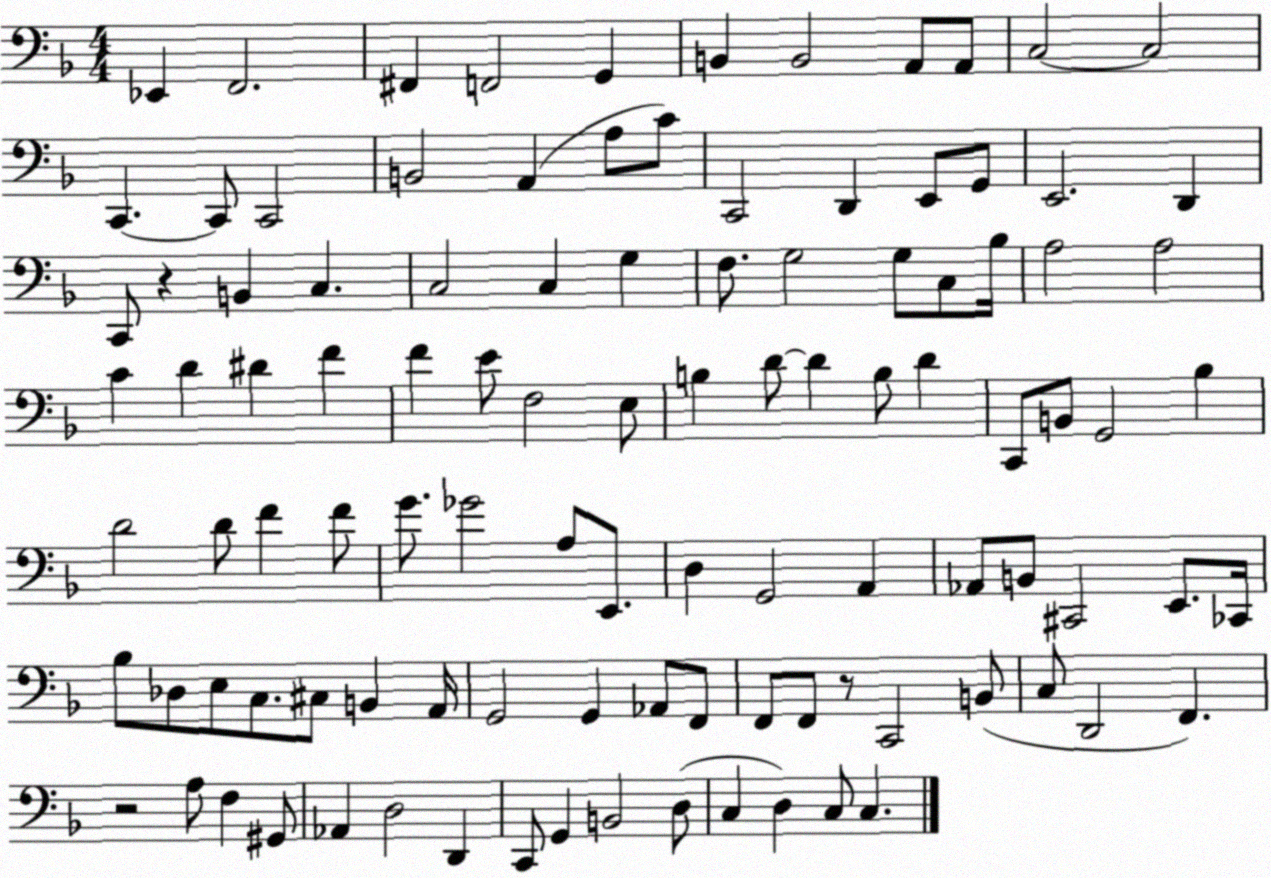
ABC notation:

X:1
T:
M:4/4
L:1/8
K:F clef=bass
_E,,2 F,,6 | ^F,,2 =F,,4 G,,2 | =B,,2 =B,,4 A,, A,, | C,4- C,4 |
C,,3- C,, C,,4 | =B,,4 (A,,2 A, C) | C,,4 D,,2 E,, G,, | E,,6 D,,2 |
C,, z2 =B,,2 C,3 | C,4 C,2 G,2 | F,3/2 G,4 G, C, B,/2 | A,4 A,4 |
C2 D2 ^D2 F2 | F2 E F,4 E, | =B,2 D- D2 =B, D2 | C,, =B,, G,,4 _B,2 |
D4 D F2 F | G3/2 _G4 A, E,,3/2 | D,2 G,,4 A,,2 | _A,, =B,, ^C,,4 E,,3/2 _C,,/2 |
B, _D, E, C,3/2 ^C, =B,,2 A,,/2 | G,,4 G,,2 _A,, F,, | F,, F,, z C,,4 (=B,, | C, D,,4 F,,3) |
z4 A, F,2 ^G,, | _A,,2 D,4 D,,2 | C,, G,,2 =B,,4 (D, | C,2 D,2) C, C,3 |]